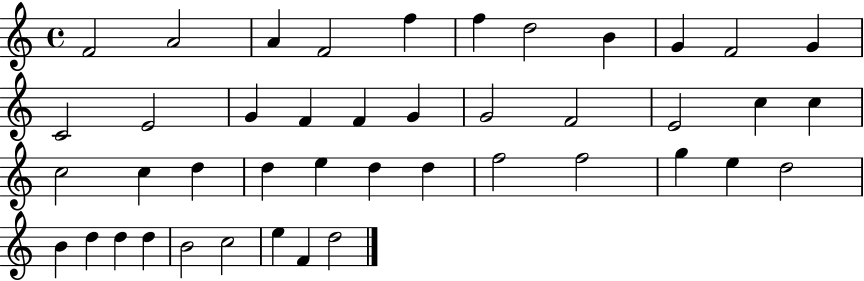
F4/h A4/h A4/q F4/h F5/q F5/q D5/h B4/q G4/q F4/h G4/q C4/h E4/h G4/q F4/q F4/q G4/q G4/h F4/h E4/h C5/q C5/q C5/h C5/q D5/q D5/q E5/q D5/q D5/q F5/h F5/h G5/q E5/q D5/h B4/q D5/q D5/q D5/q B4/h C5/h E5/q F4/q D5/h